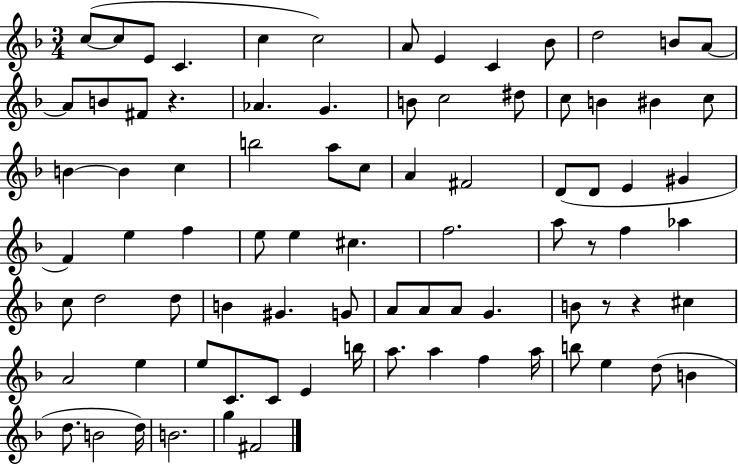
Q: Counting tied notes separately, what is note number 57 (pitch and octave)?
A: G4